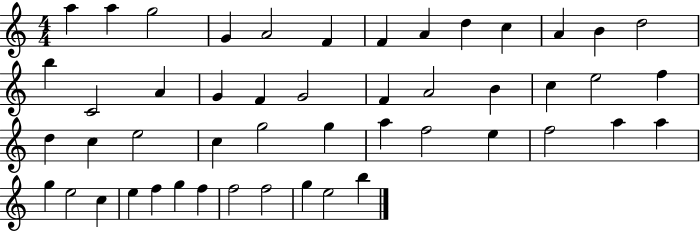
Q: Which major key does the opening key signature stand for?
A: C major